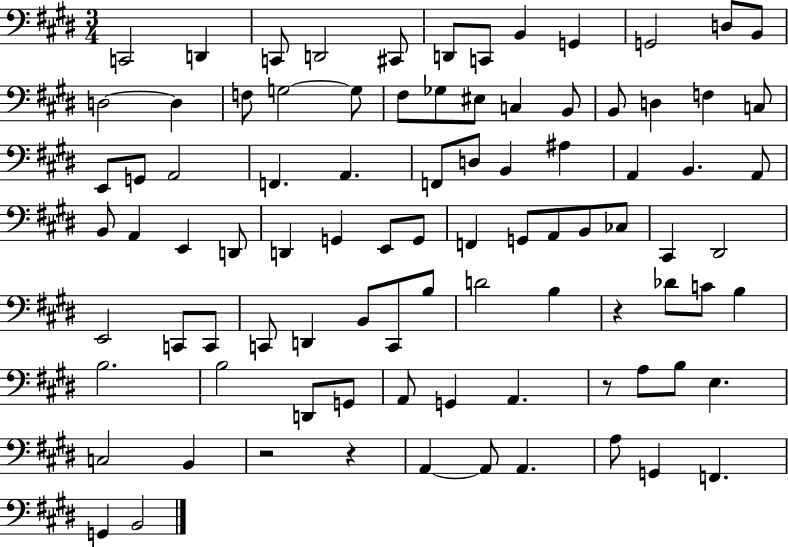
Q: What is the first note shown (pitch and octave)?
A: C2